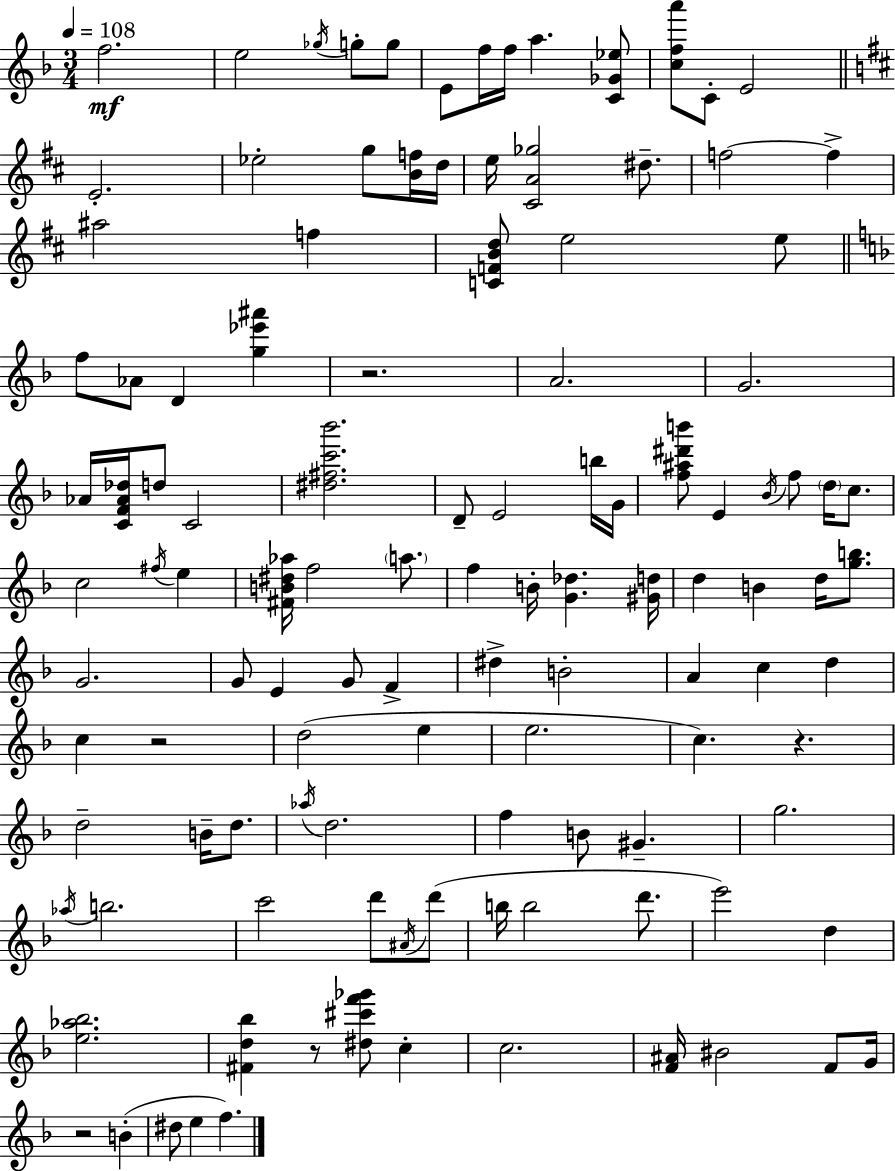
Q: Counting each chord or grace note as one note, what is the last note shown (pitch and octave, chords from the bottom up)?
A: F5